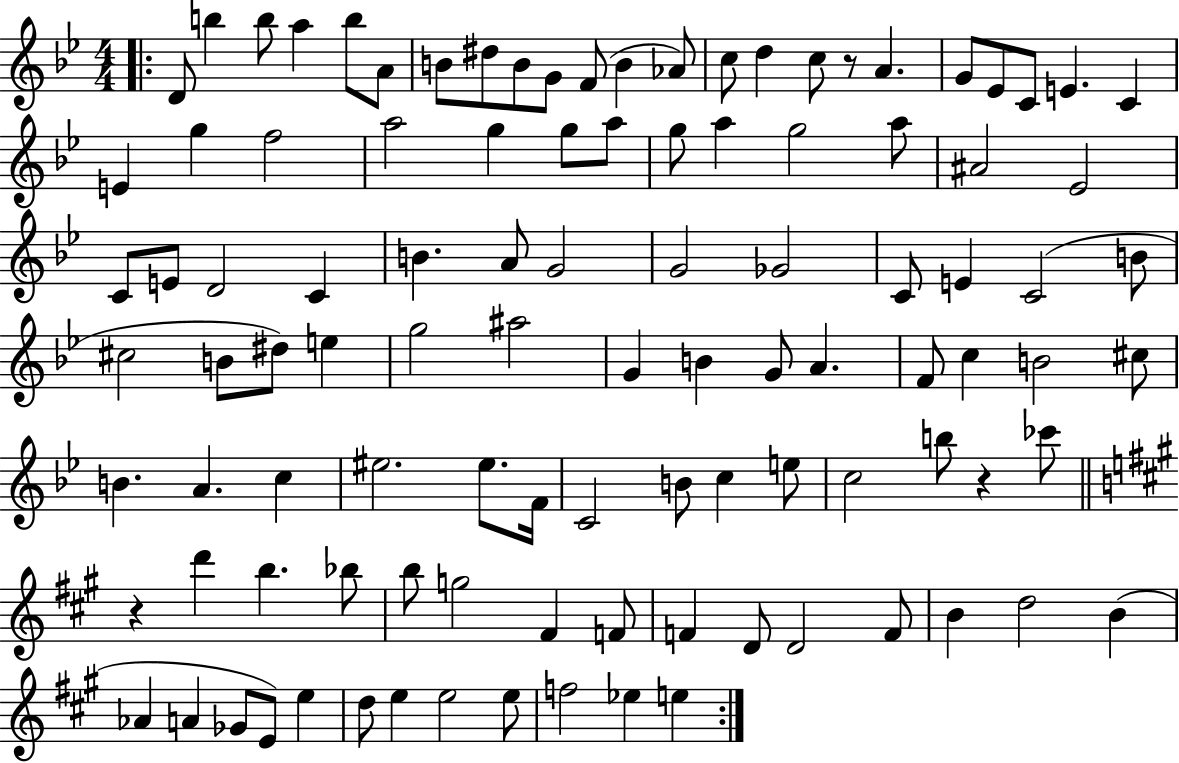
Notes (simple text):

D4/e B5/q B5/e A5/q B5/e A4/e B4/e D#5/e B4/e G4/e F4/e B4/q Ab4/e C5/e D5/q C5/e R/e A4/q. G4/e Eb4/e C4/e E4/q. C4/q E4/q G5/q F5/h A5/h G5/q G5/e A5/e G5/e A5/q G5/h A5/e A#4/h Eb4/h C4/e E4/e D4/h C4/q B4/q. A4/e G4/h G4/h Gb4/h C4/e E4/q C4/h B4/e C#5/h B4/e D#5/e E5/q G5/h A#5/h G4/q B4/q G4/e A4/q. F4/e C5/q B4/h C#5/e B4/q. A4/q. C5/q E#5/h. E#5/e. F4/s C4/h B4/e C5/q E5/e C5/h B5/e R/q Cb6/e R/q D6/q B5/q. Bb5/e B5/e G5/h F#4/q F4/e F4/q D4/e D4/h F4/e B4/q D5/h B4/q Ab4/q A4/q Gb4/e E4/e E5/q D5/e E5/q E5/h E5/e F5/h Eb5/q E5/q